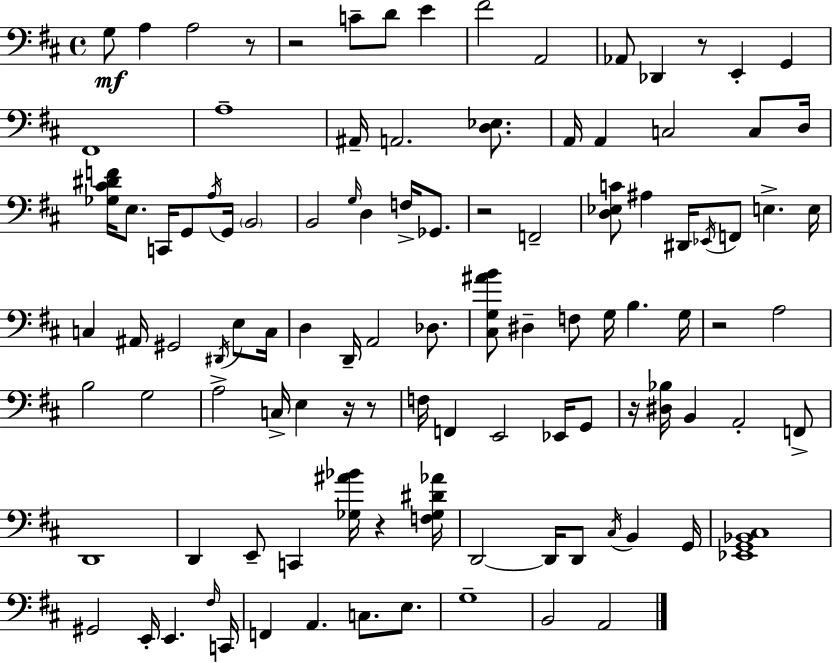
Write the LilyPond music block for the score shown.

{
  \clef bass
  \time 4/4
  \defaultTimeSignature
  \key d \major
  g8\mf a4 a2 r8 | r2 c'8-- d'8 e'4 | fis'2 a,2 | aes,8 des,4 r8 e,4-. g,4 | \break fis,1 | a1-- | ais,16-- a,2. <d ees>8. | a,16 a,4 c2 c8 d16 | \break <ges cis' dis' f'>16 e8. c,16 g,8 \acciaccatura { a16 } g,16 \parenthesize b,2 | b,2 \grace { g16 } d4 f16-> ges,8. | r2 f,2-- | <d ees c'>8 ais4 dis,16 \acciaccatura { ees,16 } f,8 e4.-> e16 | \break c4 ais,16 gis,2 \acciaccatura { dis,16 } e8 c16 | d4 d,16-- a,2 des8. | <cis g ais' b'>8 dis4-- f8 g16 b4. g16 | r2 a2 | \break b2 g2 | a2-> c16-> e4 r16 r8 | f16 f,4 e,2 ees,16 g,8 | r16 <dis bes>16 b,4 a,2-. f,8-> | \break d,1 | d,4 e,8-- c,4 <ges ais' bes'>16 r4 <f ges dis' aes'>16 | d,2~ d,16 d,8 \acciaccatura { cis16 } b,4 g,16 | <ees, g, bes, cis>1 | \break gis,2 e,16-. e,4. \grace { fis16 } c,16 | f,4 a,4. c8. e8. | g1-- | b,2 a,2 | \break \bar "|."
}